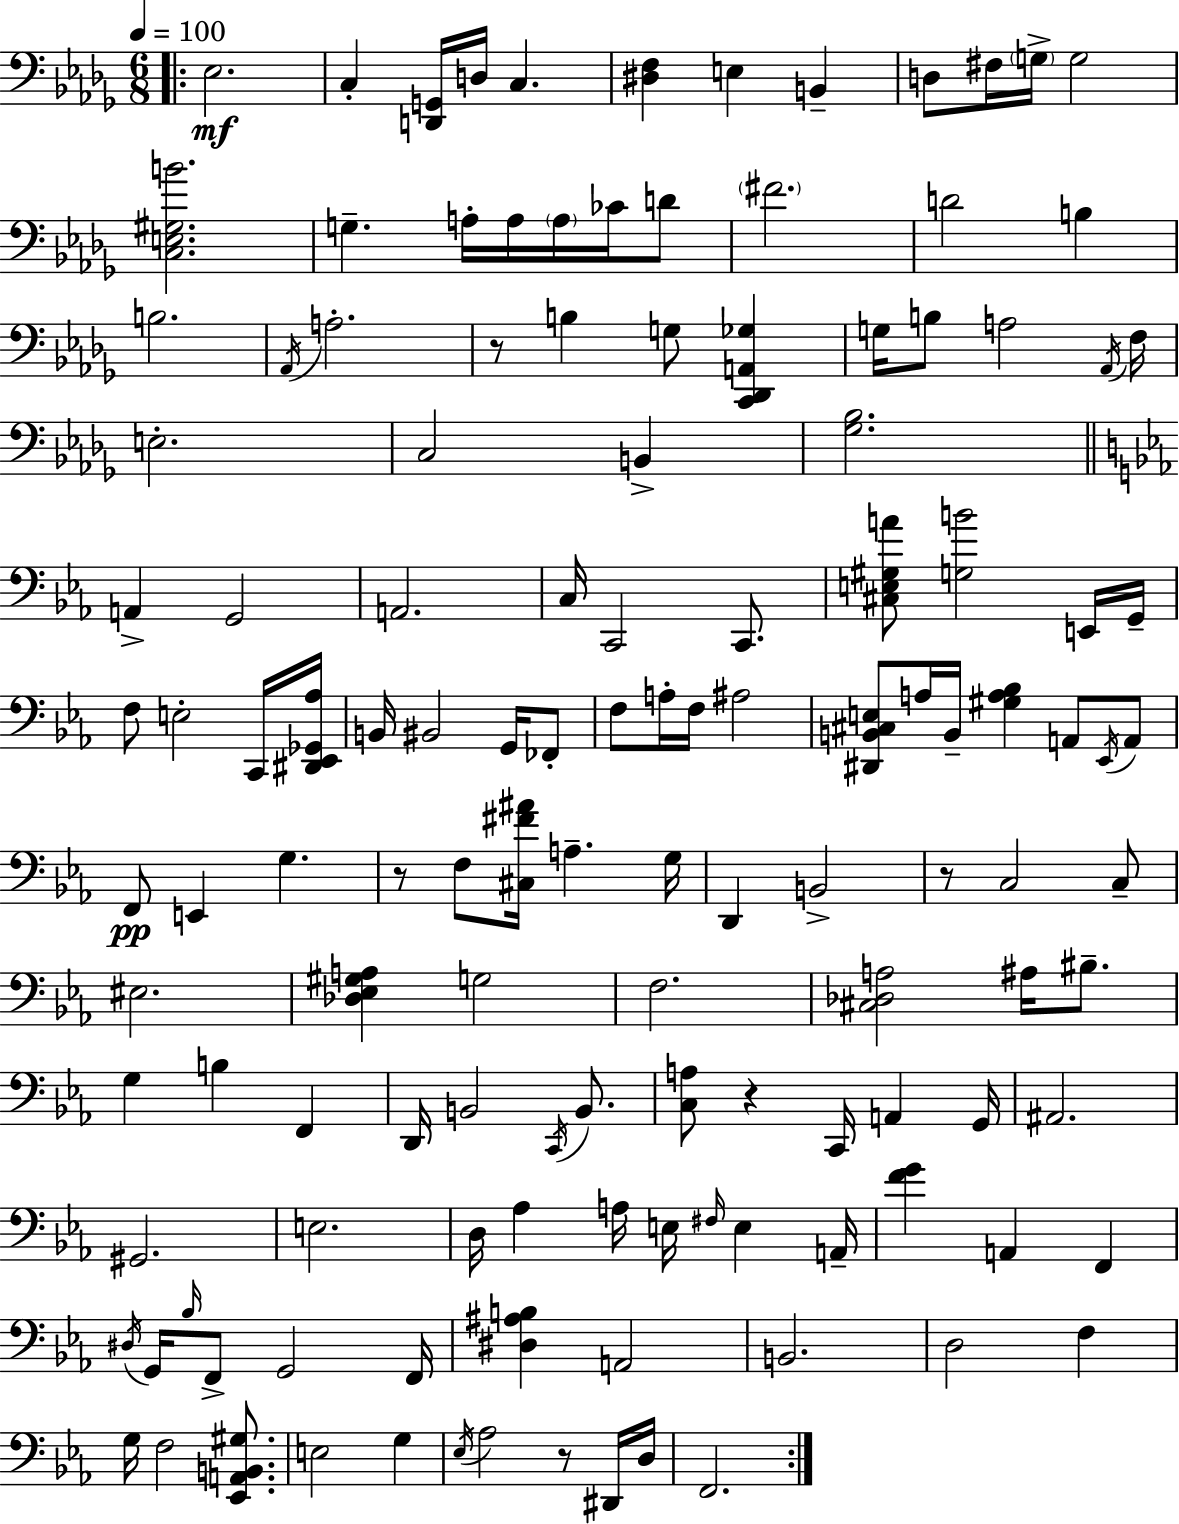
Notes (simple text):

Eb3/h. C3/q [D2,G2]/s D3/s C3/q. [D#3,F3]/q E3/q B2/q D3/e F#3/s G3/s G3/h [C3,E3,G#3,B4]/h. G3/q. A3/s A3/s A3/s Cb4/s D4/e F#4/h. D4/h B3/q B3/h. {Ab2/s} A3/h. R/e B3/q G3/e [C2,Db2,A2,Gb3]/q G3/s B3/e A3/h {Ab2/s} F3/s E3/h. C3/h B2/q [Gb3,Bb3]/h. A2/q G2/h A2/h. C3/s C2/h C2/e. [C#3,E3,G#3,A4]/e [G3,B4]/h E2/s G2/s F3/e E3/h C2/s [D#2,Eb2,Gb2,Ab3]/s B2/s B#2/h G2/s Fb2/e F3/e A3/s F3/s A#3/h [D#2,B2,C#3,E3]/e A3/s B2/s [G#3,A3,Bb3]/q A2/e {Eb2/s} A2/e F2/e E2/q G3/q. R/e F3/e [C#3,F#4,A#4]/s A3/q. G3/s D2/q B2/h R/e C3/h C3/e E#3/h. [Db3,Eb3,G#3,A3]/q G3/h F3/h. [C#3,Db3,A3]/h A#3/s B#3/e. G3/q B3/q F2/q D2/s B2/h {C2/s} B2/e. [C3,A3]/e R/q C2/s A2/q G2/s A#2/h. G#2/h. E3/h. D3/s Ab3/q A3/s E3/s {F#3/s} E3/q A2/s [F4,G4]/q A2/q F2/q {D#3/s} G2/s {Bb3/s} F2/e G2/h F2/s [D#3,A#3,B3]/q A2/h B2/h. D3/h F3/q G3/s F3/h [Eb2,A2,B2,G#3]/e. E3/h G3/q {Eb3/s} Ab3/h R/e D#2/s D3/s F2/h.